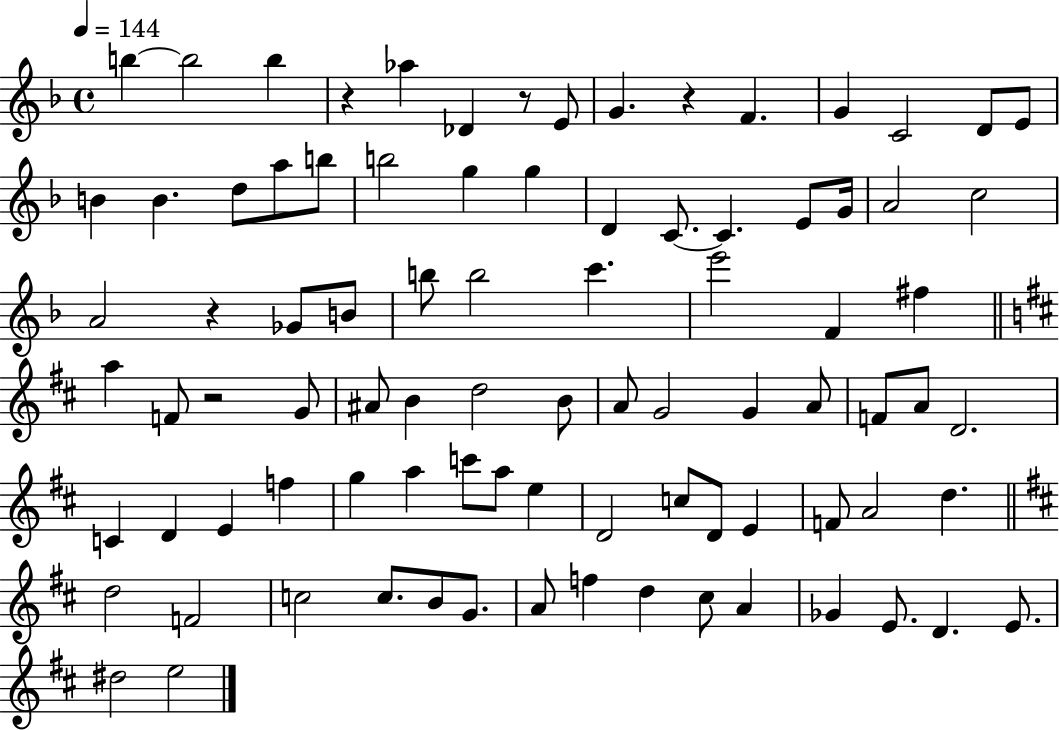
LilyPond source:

{
  \clef treble
  \time 4/4
  \defaultTimeSignature
  \key f \major
  \tempo 4 = 144
  b''4~ b''2 b''4 | r4 aes''4 des'4 r8 e'8 | g'4. r4 f'4. | g'4 c'2 d'8 e'8 | \break b'4 b'4. d''8 a''8 b''8 | b''2 g''4 g''4 | d'4 c'8.~ c'4. e'8 g'16 | a'2 c''2 | \break a'2 r4 ges'8 b'8 | b''8 b''2 c'''4. | e'''2 f'4 fis''4 | \bar "||" \break \key d \major a''4 f'8 r2 g'8 | ais'8 b'4 d''2 b'8 | a'8 g'2 g'4 a'8 | f'8 a'8 d'2. | \break c'4 d'4 e'4 f''4 | g''4 a''4 c'''8 a''8 e''4 | d'2 c''8 d'8 e'4 | f'8 a'2 d''4. | \break \bar "||" \break \key d \major d''2 f'2 | c''2 c''8. b'8 g'8. | a'8 f''4 d''4 cis''8 a'4 | ges'4 e'8. d'4. e'8. | \break dis''2 e''2 | \bar "|."
}